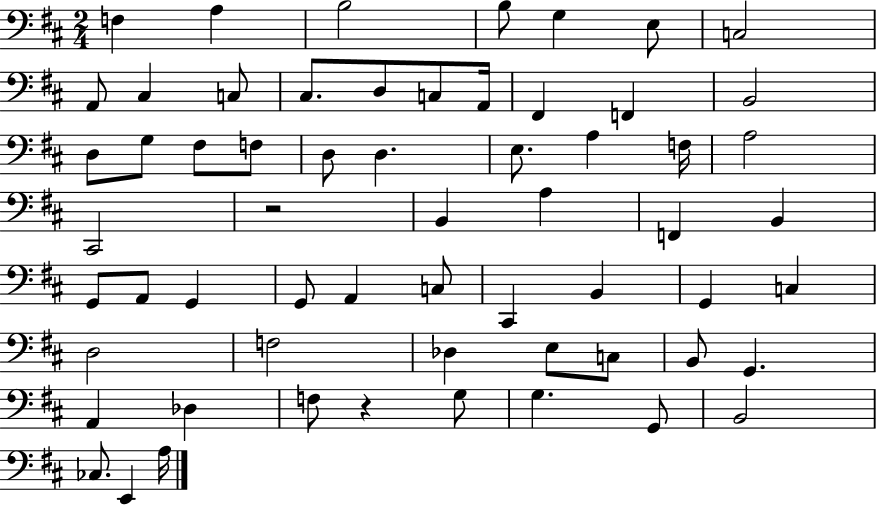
{
  \clef bass
  \numericTimeSignature
  \time 2/4
  \key d \major
  f4 a4 | b2 | b8 g4 e8 | c2 | \break a,8 cis4 c8 | cis8. d8 c8 a,16 | fis,4 f,4 | b,2 | \break d8 g8 fis8 f8 | d8 d4. | e8. a4 f16 | a2 | \break cis,2 | r2 | b,4 a4 | f,4 b,4 | \break g,8 a,8 g,4 | g,8 a,4 c8 | cis,4 b,4 | g,4 c4 | \break d2 | f2 | des4 e8 c8 | b,8 g,4. | \break a,4 des4 | f8 r4 g8 | g4. g,8 | b,2 | \break ces8. e,4 a16 | \bar "|."
}